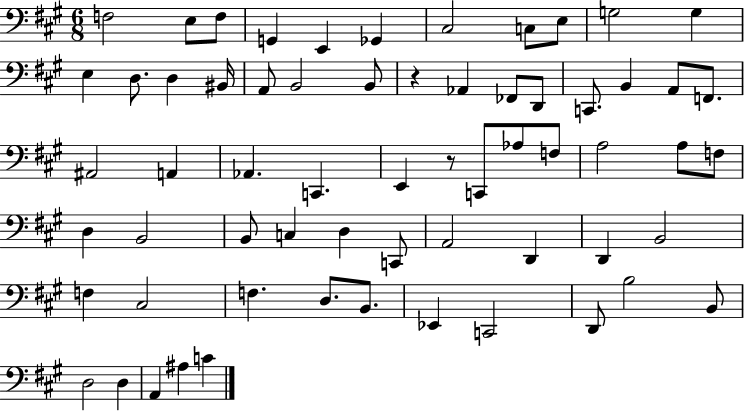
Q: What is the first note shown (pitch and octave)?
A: F3